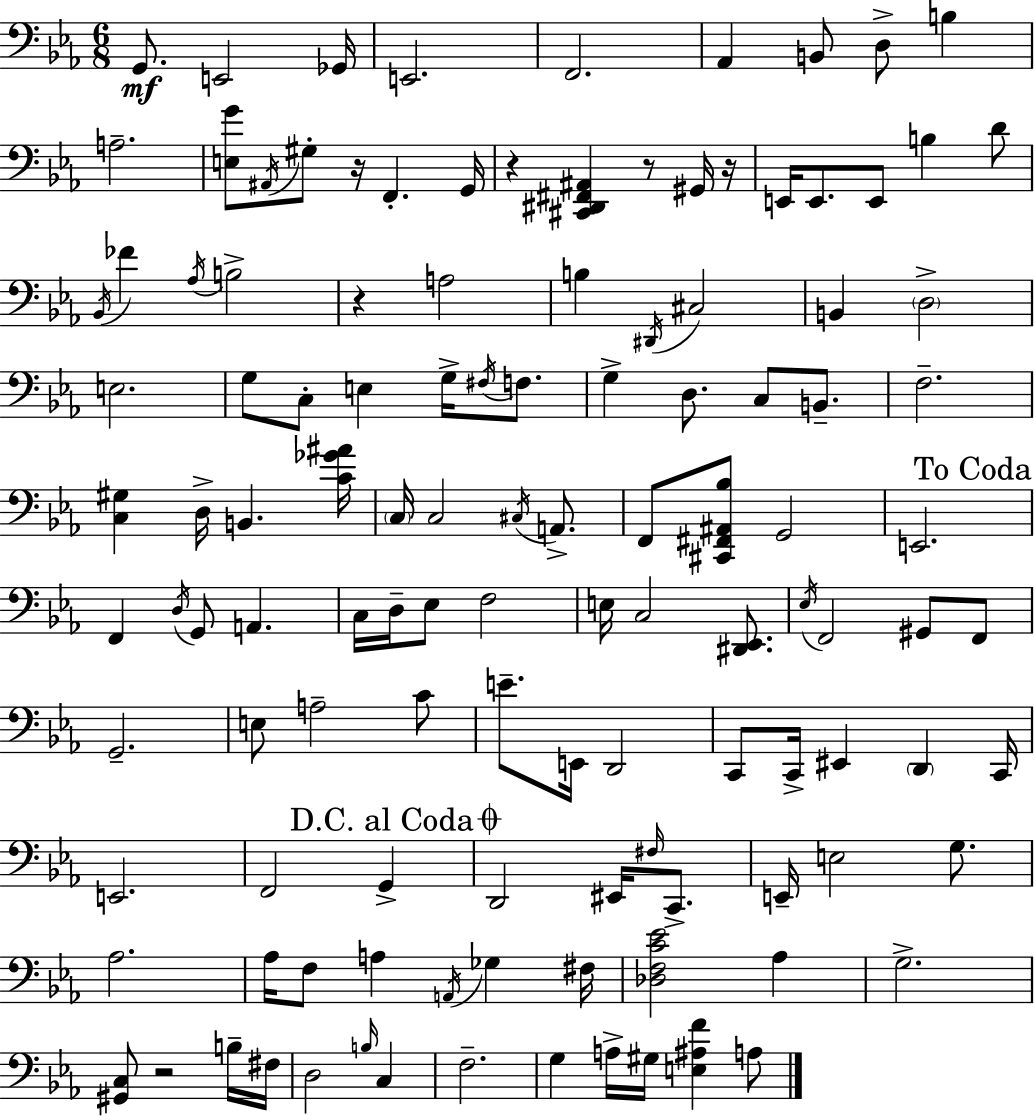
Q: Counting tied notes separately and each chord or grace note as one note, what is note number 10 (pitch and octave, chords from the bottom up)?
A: A3